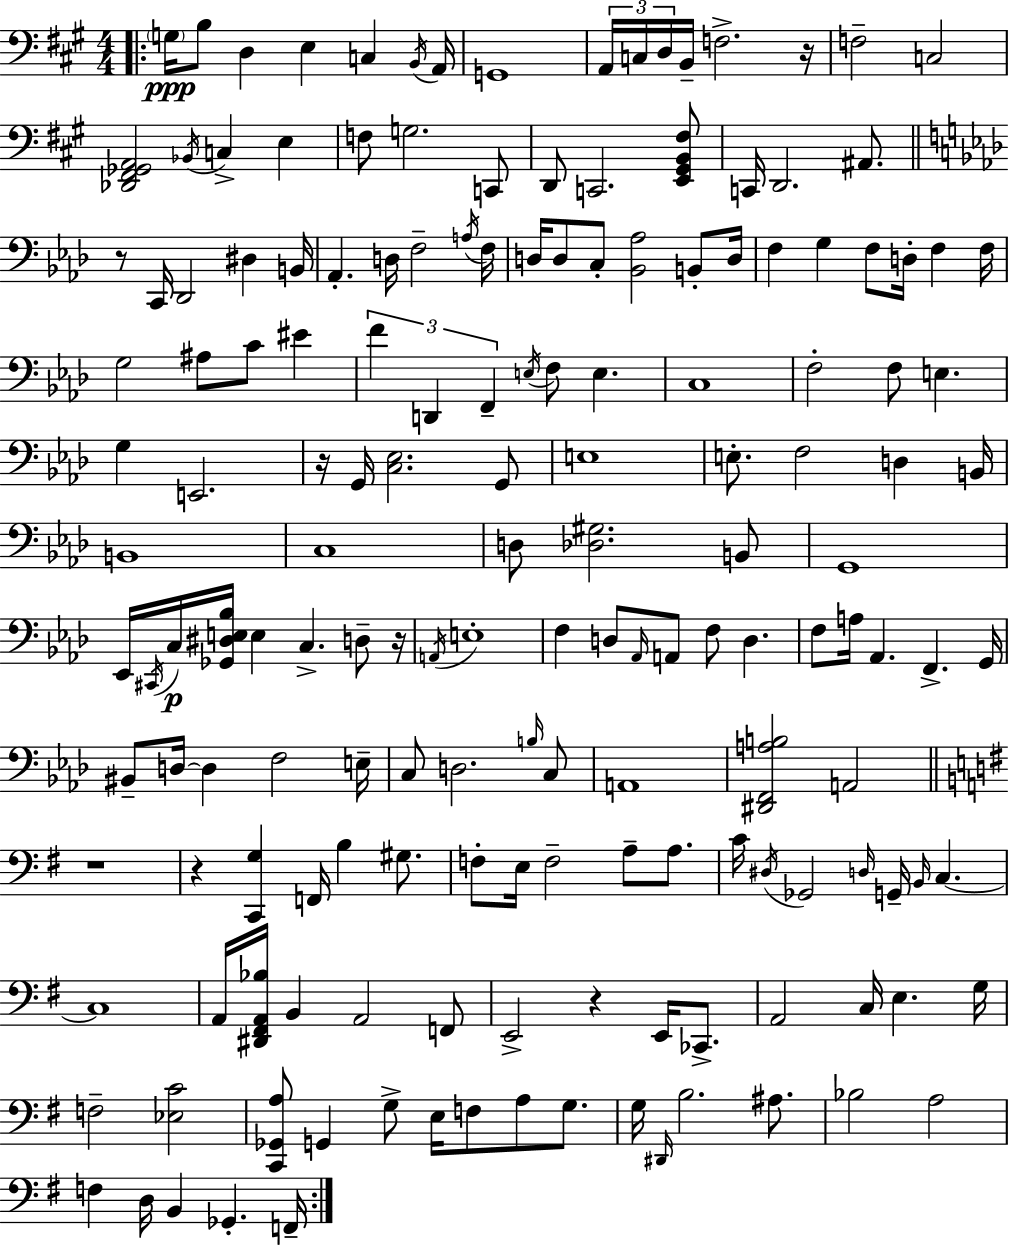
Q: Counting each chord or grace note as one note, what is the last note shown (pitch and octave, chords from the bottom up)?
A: F2